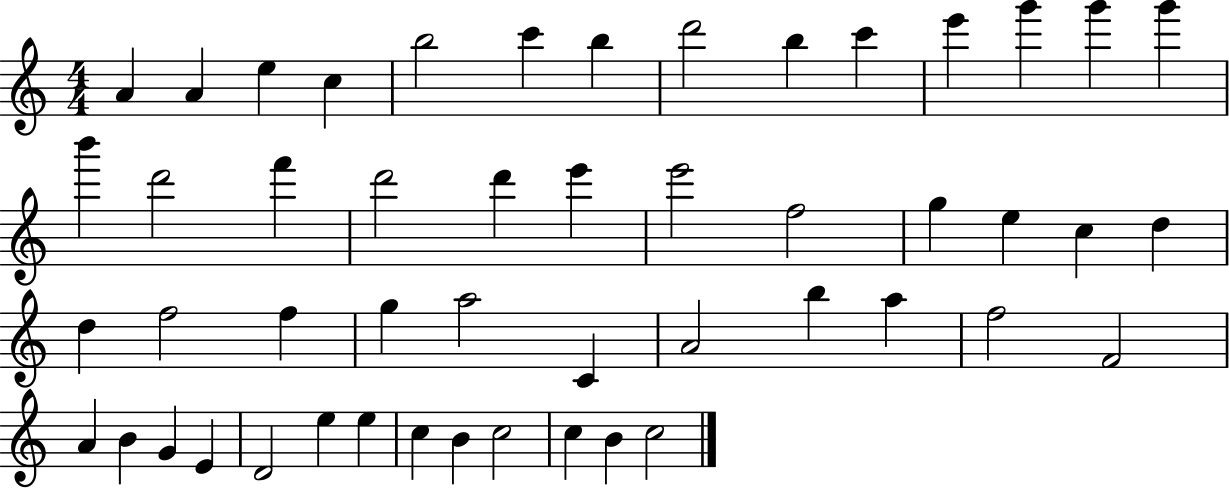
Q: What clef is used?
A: treble